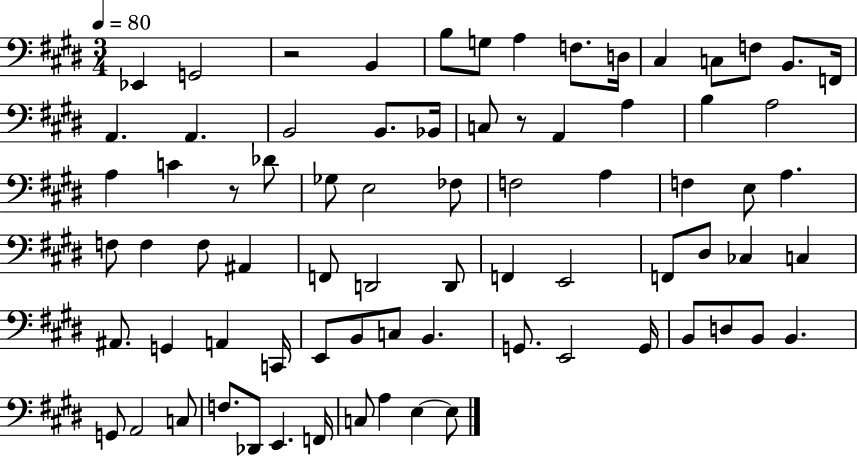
Eb2/q G2/h R/h B2/q B3/e G3/e A3/q F3/e. D3/s C#3/q C3/e F3/e B2/e. F2/s A2/q. A2/q. B2/h B2/e. Bb2/s C3/e R/e A2/q A3/q B3/q A3/h A3/q C4/q R/e Db4/e Gb3/e E3/h Fb3/e F3/h A3/q F3/q E3/e A3/q. F3/e F3/q F3/e A#2/q F2/e D2/h D2/e F2/q E2/h F2/e D#3/e Cb3/q C3/q A#2/e. G2/q A2/q C2/s E2/e B2/e C3/e B2/q. G2/e. E2/h G2/s B2/e D3/e B2/e B2/q. G2/e A2/h C3/e F3/e. Db2/e E2/q. F2/s C3/e A3/q E3/q E3/e